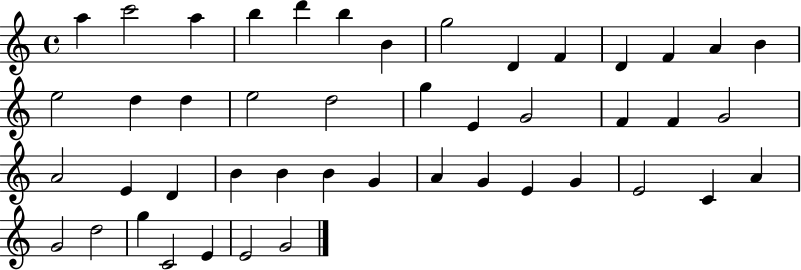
X:1
T:
M:C
L:1/8
K:C
a2 c'4 a2 | b2 d'2 b2 B2 | g4 D2 F2 | D2 F2 A2 B2 |
e4 d2 d2 | e4 d4 | g2 E2 G4 | F2 F2 G4 |
A4 E2 D2 | B2 B2 B2 G2 | A2 G2 E2 G2 | E4 C2 A2 |
G4 d4 | g2 C4 E2 | E4 G4 |]